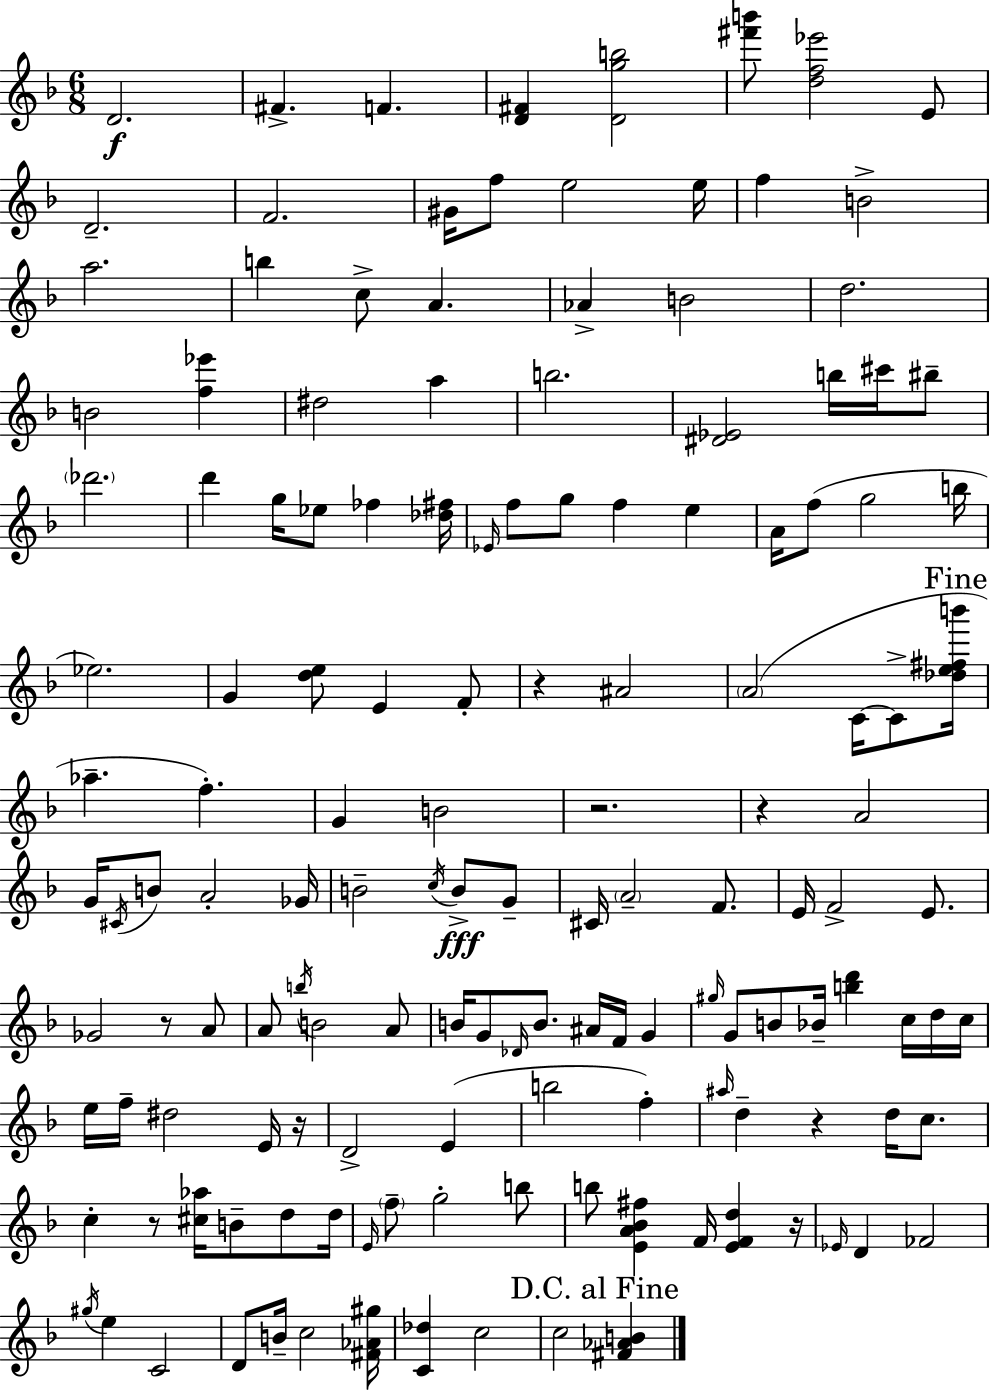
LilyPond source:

{
  \clef treble
  \numericTimeSignature
  \time 6/8
  \key d \minor
  d'2.\f | fis'4.-> f'4. | <d' fis'>4 <d' g'' b''>2 | <fis''' b'''>8 <d'' f'' ees'''>2 e'8 | \break d'2.-- | f'2. | gis'16 f''8 e''2 e''16 | f''4 b'2-> | \break a''2. | b''4 c''8-> a'4. | aes'4-> b'2 | d''2. | \break b'2 <f'' ees'''>4 | dis''2 a''4 | b''2. | <dis' ees'>2 b''16 cis'''16 bis''8-- | \break \parenthesize des'''2. | d'''4 g''16 ees''8 fes''4 <des'' fis''>16 | \grace { ees'16 } f''8 g''8 f''4 e''4 | a'16 f''8( g''2 b''16 | \break ees''2.) | g'4 <d'' e''>8 e'4 f'8-. | r4 ais'2 | \parenthesize a'2( c'16~ c'8-> <des'' e'' fis'' b'''>16 | \break \once \override Score.RehearsalMark.break-visibility = #begin-of-line-invisible \once \override Score.RehearsalMark.self-alignment-X = #RIGHT \mark "Fine" aes''4.-- f''4.-.) | g'4 b'2 | r2. | r4 a'2 | \break g'16 \acciaccatura { cis'16 } b'8 a'2-. ges'16 | b'2-- \acciaccatura { c''16 } b'8->\fff g'8-- | cis'16 \parenthesize a'2-- f'8. | e'16 f'2-> e'8. | \break ges'2 r8 a'8 | a'8 \acciaccatura { b''16 } b'2 a'8 | b'16 g'8 \grace { des'16 } b'8. ais'16 f'16 g'4 | \grace { gis''16 } g'8 b'8 bes'16-- <b'' d'''>4 c''16 d''16 c''16 | \break e''16 f''16-- dis''2 e'16 r16 | d'2-> e'4( | b''2 f''4-.) | \grace { ais''16 } d''4-- r4 d''16 c''8. | \break c''4-. r8 <cis'' aes''>16 b'8-- d''8 d''16 | \grace { e'16 } \parenthesize f''8-- g''2-. b''8 | b''8 <e' a' bes' fis''>4 f'16 <e' f' d''>4 r16 | \grace { ees'16 } d'4 fes'2 | \break \acciaccatura { gis''16 } e''4 c'2 | d'8 b'16-- c''2 <fis' aes' gis''>16 | <c' des''>4 c''2 | c''2 <fis' aes' b'>4 | \break \once \override Score.RehearsalMark.break-visibility = #begin-of-line-invisible \once \override Score.RehearsalMark.self-alignment-X = #RIGHT \mark "D.C. al Fine" \bar "|."
}